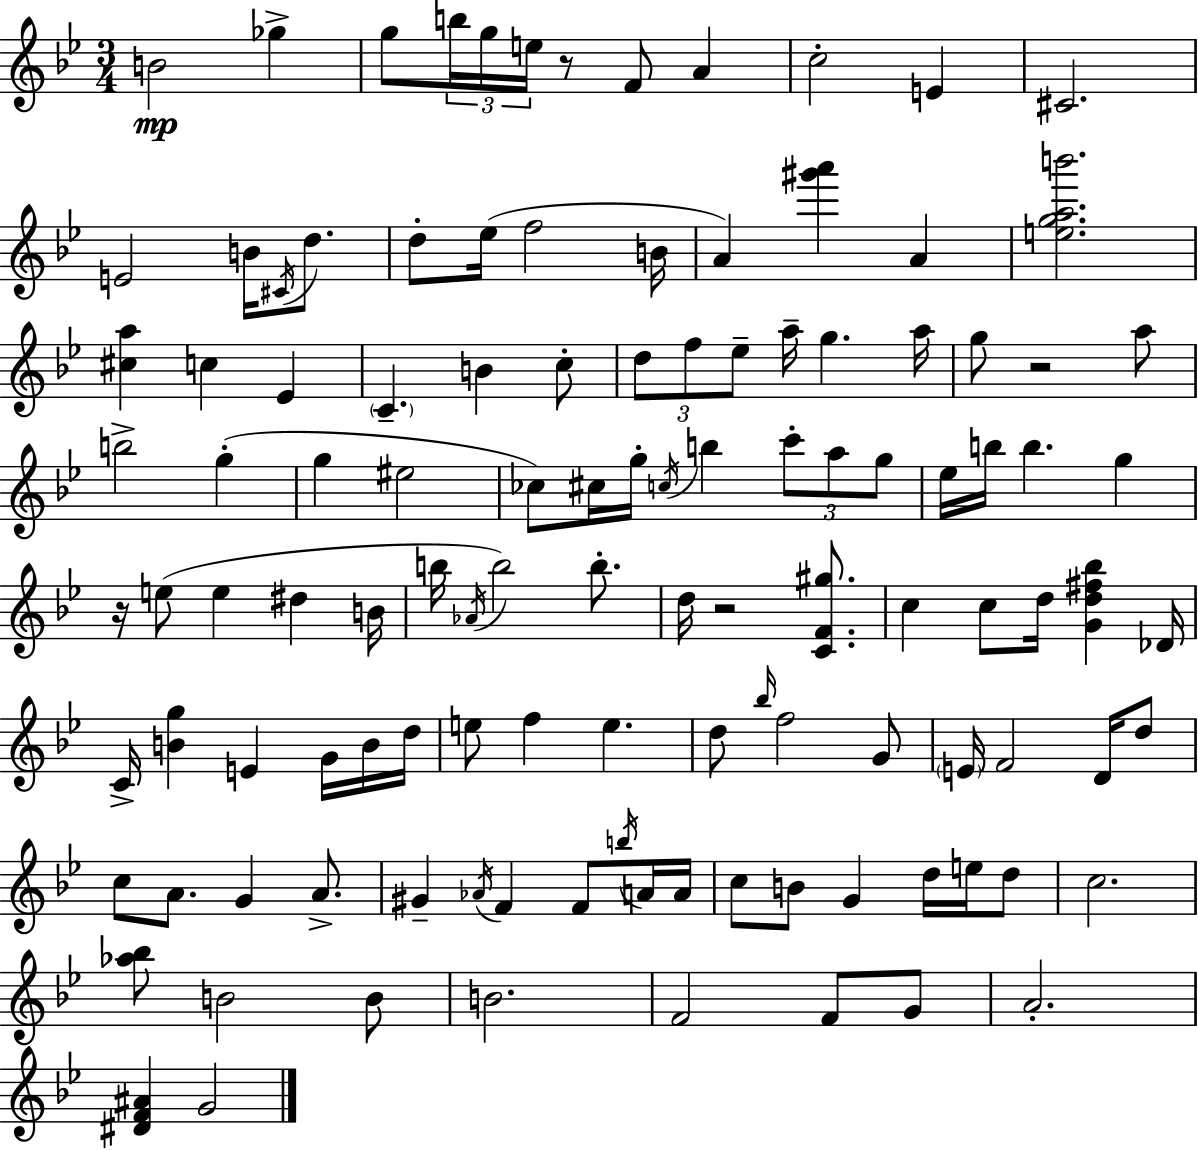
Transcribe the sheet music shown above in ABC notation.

X:1
T:
M:3/4
L:1/8
K:Bb
!mp!=B4 !accent!_g2 | g (3=b/2 g/2 =e/2 z F A2 | .c4 =E2 | ^C6 |
=E4 =B/2 {/^C/2} d3/2 | .d (e/2 f4 =B/2 | A2) [^g'a']2 A2 | [=ega=b']6 |
[^ca]2 =c2 E2 | !tenuto!C3 =B2 .c | (3d f !tenuto!e !tenuto!a/2 g3 a/2 | g z4 a |
!accent!=b4 (.g2 | g2 ^e4 | _c) ^c/2 .g/2 {/=c/2} =b2 (3.=c' a g | e/2 =b/2 =b3 g2 |
z/2 (=e =e2 ^d2 =B/2 | =b/2 {/_A/2} =b4) .=b3/2 | d/2 z4 [CF^g]3/2 | c2 c d/2 [Gd^fb]2 _D/2 |
!accent!C/2 [=Bg]2 =E2 G/2 =B/2 d/2 | =e f2 =e3 | d {b/2} f4 G | =E/2 F4 D/2 d |
c A3/2 G2 !accent!A3/2 | !tenuto!^G2 {/_A/2} F2 F {/=b/2} =A/2 =A/2 | c =B G2 d/2 =e/2 d | c6 |
[_ab] =B4 =B | =B6 | F4 F G | .A6 |
[^DF^A]2 G4 |]